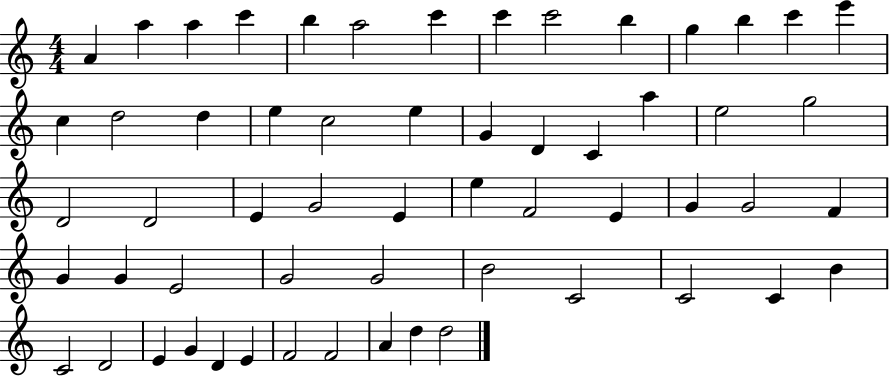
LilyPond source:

{
  \clef treble
  \numericTimeSignature
  \time 4/4
  \key c \major
  a'4 a''4 a''4 c'''4 | b''4 a''2 c'''4 | c'''4 c'''2 b''4 | g''4 b''4 c'''4 e'''4 | \break c''4 d''2 d''4 | e''4 c''2 e''4 | g'4 d'4 c'4 a''4 | e''2 g''2 | \break d'2 d'2 | e'4 g'2 e'4 | e''4 f'2 e'4 | g'4 g'2 f'4 | \break g'4 g'4 e'2 | g'2 g'2 | b'2 c'2 | c'2 c'4 b'4 | \break c'2 d'2 | e'4 g'4 d'4 e'4 | f'2 f'2 | a'4 d''4 d''2 | \break \bar "|."
}